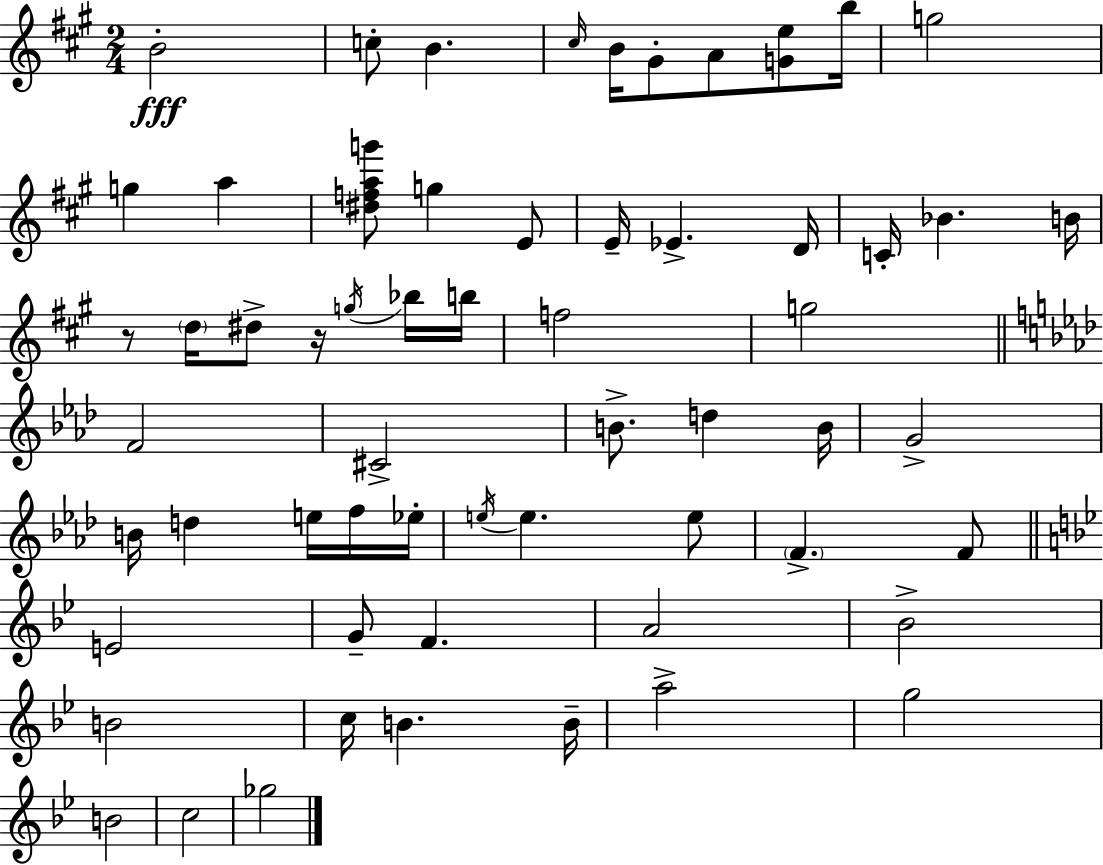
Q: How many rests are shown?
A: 2